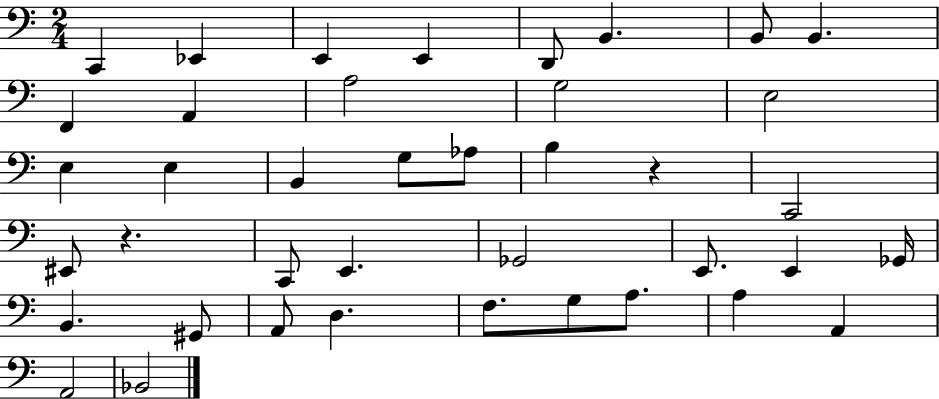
X:1
T:
M:2/4
L:1/8
K:C clef=bass
C,,2 _E,,2 | E,,2 E,,2 | D,, B,,3 | B,, B,,3 |
F,,2 A,,2 | A,4 | G,4 | E,4 |
E,2 E,2 | B,,2 G, _A, | B,2 z2 | C,,4 |
^E,, z3 | C,, E,,3 | _G,,4 | E,,3/2 E,,2 _G,,/2 |
B,,3 ^G,, | A,, D,3 | F,3/2 G, A,3/2 | A,2 A,,2 |
A,,4 | _B,,4 |]